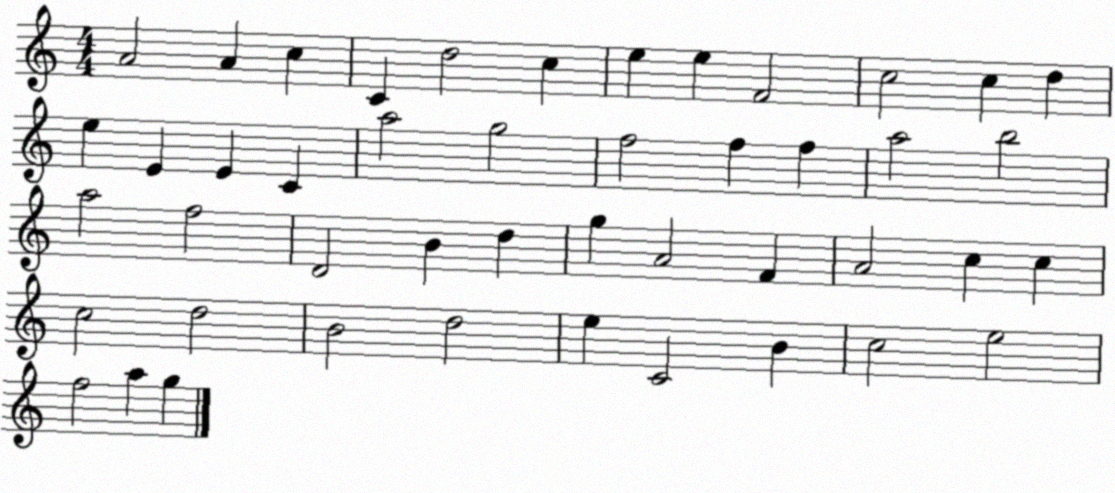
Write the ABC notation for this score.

X:1
T:
M:4/4
L:1/8
K:C
A4 A2 c2 | C2 d4 c2 | e2 e2 F4 | c4 c2 d2 |
e2 E2 E2 C2 | a4 g4 | f4 f2 f2 | a4 b4 |
a4 f4 | D4 B2 d2 | g2 A4 F2 | A4 c2 c2 |
c4 d4 | B4 d4 | e2 C4 B2 | c4 e4 |
f4 a2 g2 |]